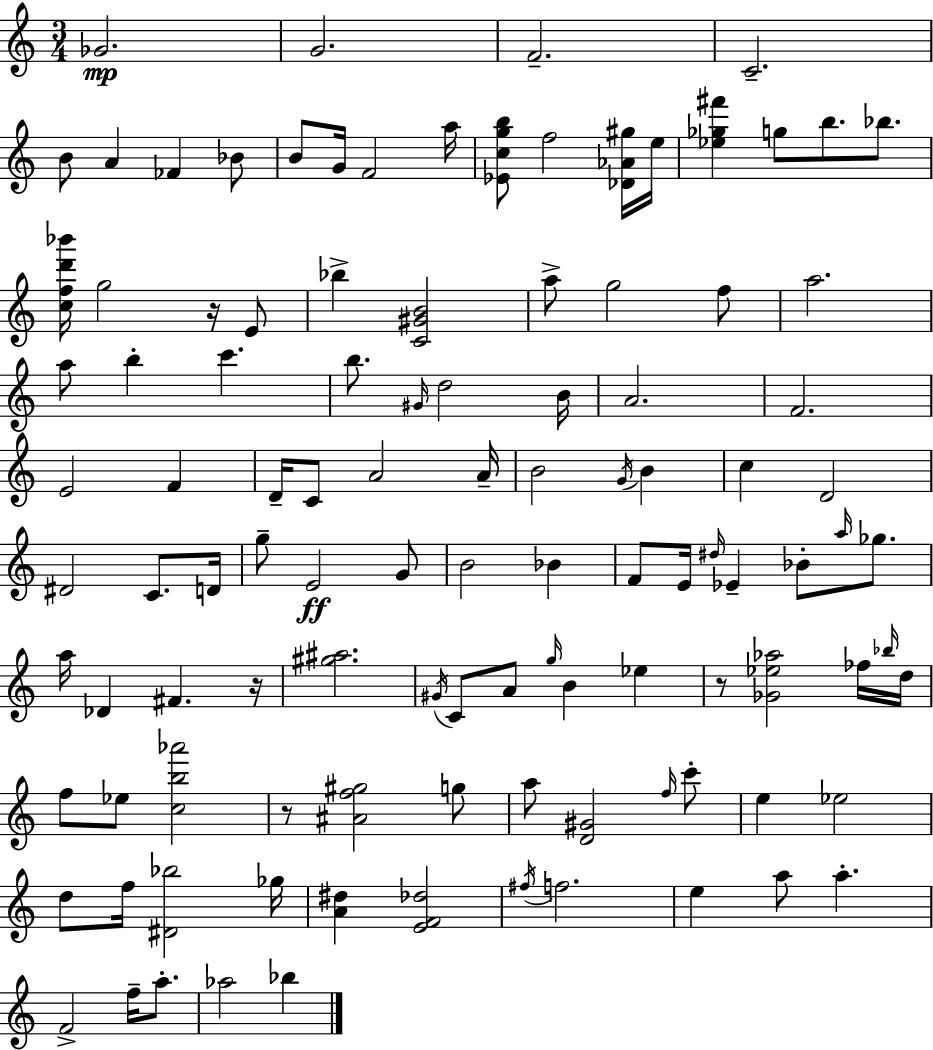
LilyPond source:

{
  \clef treble
  \numericTimeSignature
  \time 3/4
  \key c \major
  ges'2.\mp | g'2. | f'2.-- | c'2.-- | \break b'8 a'4 fes'4 bes'8 | b'8 g'16 f'2 a''16 | <ees' c'' g'' b''>8 f''2 <des' aes' gis''>16 e''16 | <ees'' ges'' fis'''>4 g''8 b''8. bes''8. | \break <c'' f'' d''' bes'''>16 g''2 r16 e'8 | bes''4-> <c' gis' b'>2 | a''8-> g''2 f''8 | a''2. | \break a''8 b''4-. c'''4. | b''8. \grace { gis'16 } d''2 b'16 | a'2. | f'2. | \break e'2 f'4 | d'16-- c'8 a'2 a'16-- | b'2 \acciaccatura { g'16 } b'4 | c''4 d'2 | \break dis'2 c'8. d'16 | g''8-- e'2\ff g'8 | b'2 bes'4 | f'8 e'16 \grace { dis''16 } ees'4-- bes'8-. \grace { a''16 } ges''8. | \break a''16 des'4 fis'4. r16 | <gis'' ais''>2. | \acciaccatura { gis'16 } c'8 a'8 \grace { g''16 } b'4 ees''4 | r8 <ges' ees'' aes''>2 fes''16 \grace { bes''16 } d''16 | \break f''8 ees''8 <c'' b'' aes'''>2 | r8 <ais' f'' gis''>2 g''8 | a''8 <d' gis'>2 \grace { f''16 } c'''8-. | e''4 ees''2 | \break d''8 f''16 <dis' bes''>2 ges''16 | <a' dis''>4 <e' f' des''>2 | \acciaccatura { fis''16 } f''2. | e''4 a''8 a''4.-. | \break f'2-> f''16-- a''8.-. | aes''2 bes''4 | \bar "|."
}